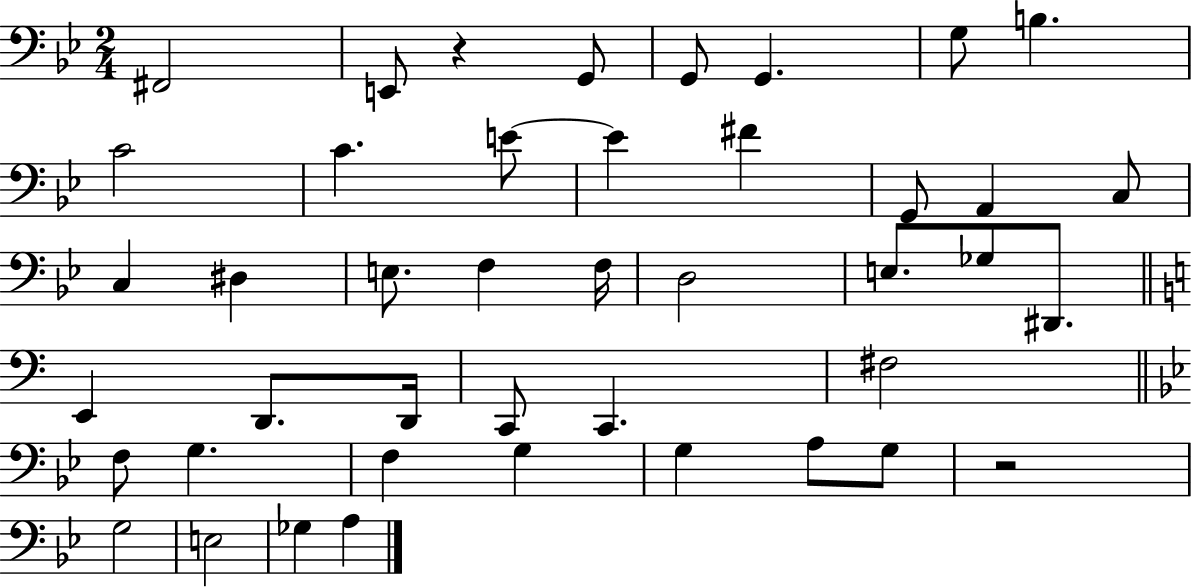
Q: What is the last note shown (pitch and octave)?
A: A3